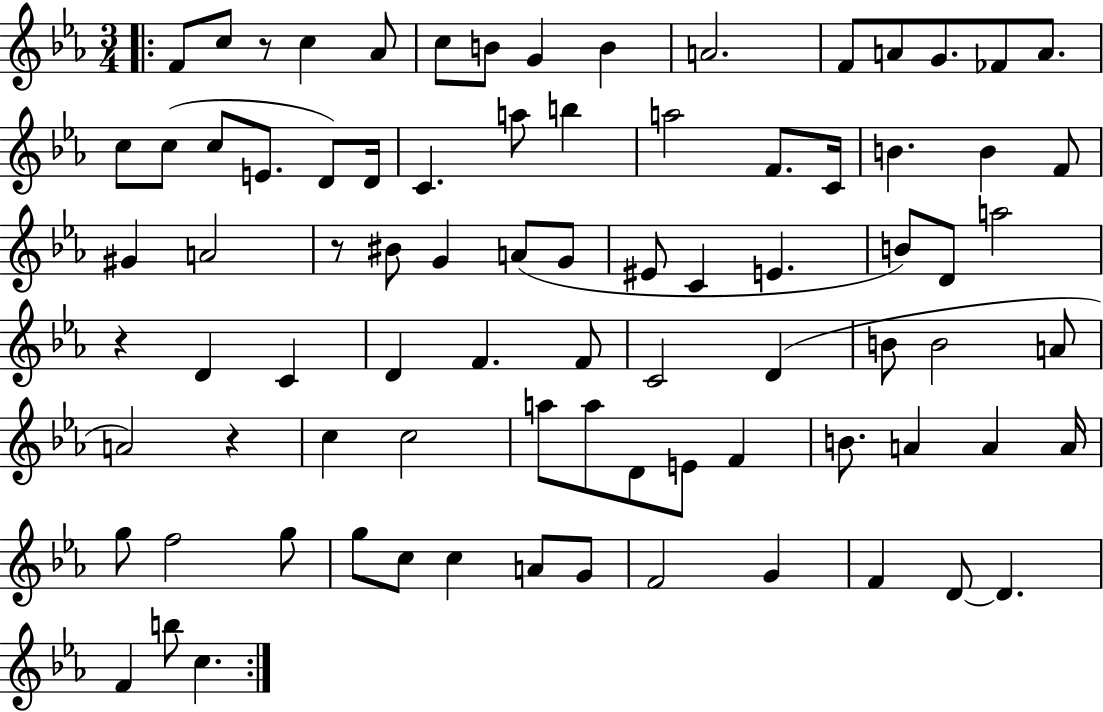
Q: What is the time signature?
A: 3/4